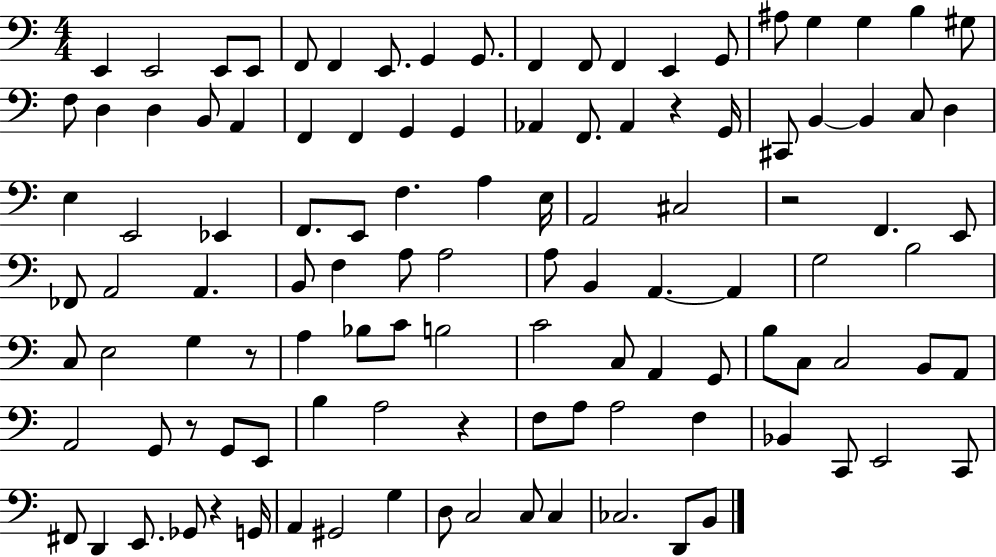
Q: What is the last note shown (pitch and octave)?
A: B2